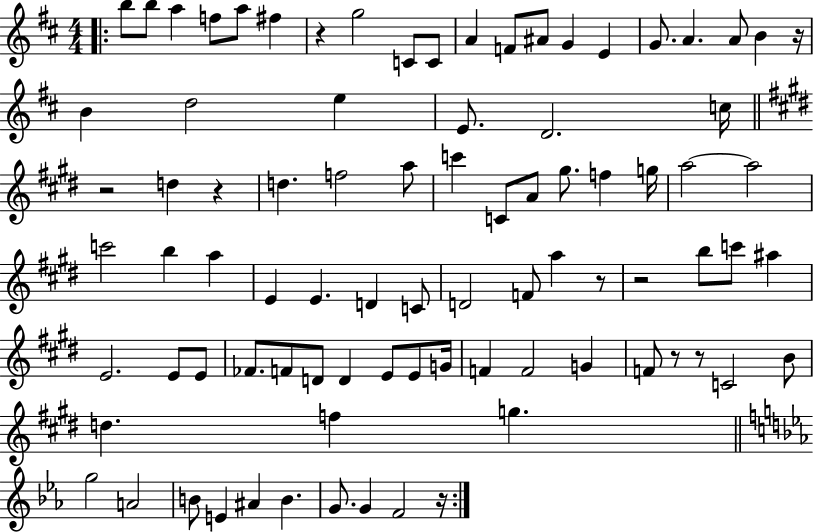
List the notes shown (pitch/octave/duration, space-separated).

B5/e B5/e A5/q F5/e A5/e F#5/q R/q G5/h C4/e C4/e A4/q F4/e A#4/e G4/q E4/q G4/e. A4/q. A4/e B4/q R/s B4/q D5/h E5/q E4/e. D4/h. C5/s R/h D5/q R/q D5/q. F5/h A5/e C6/q C4/e A4/e G#5/e. F5/q G5/s A5/h A5/h C6/h B5/q A5/q E4/q E4/q. D4/q C4/e D4/h F4/e A5/q R/e R/h B5/e C6/e A#5/q E4/h. E4/e E4/e Fb4/e. F4/e D4/e D4/q E4/e E4/e G4/s F4/q F4/h G4/q F4/e R/e R/e C4/h B4/e D5/q. F5/q G5/q. G5/h A4/h B4/e E4/q A#4/q B4/q. G4/e. G4/q F4/h R/s